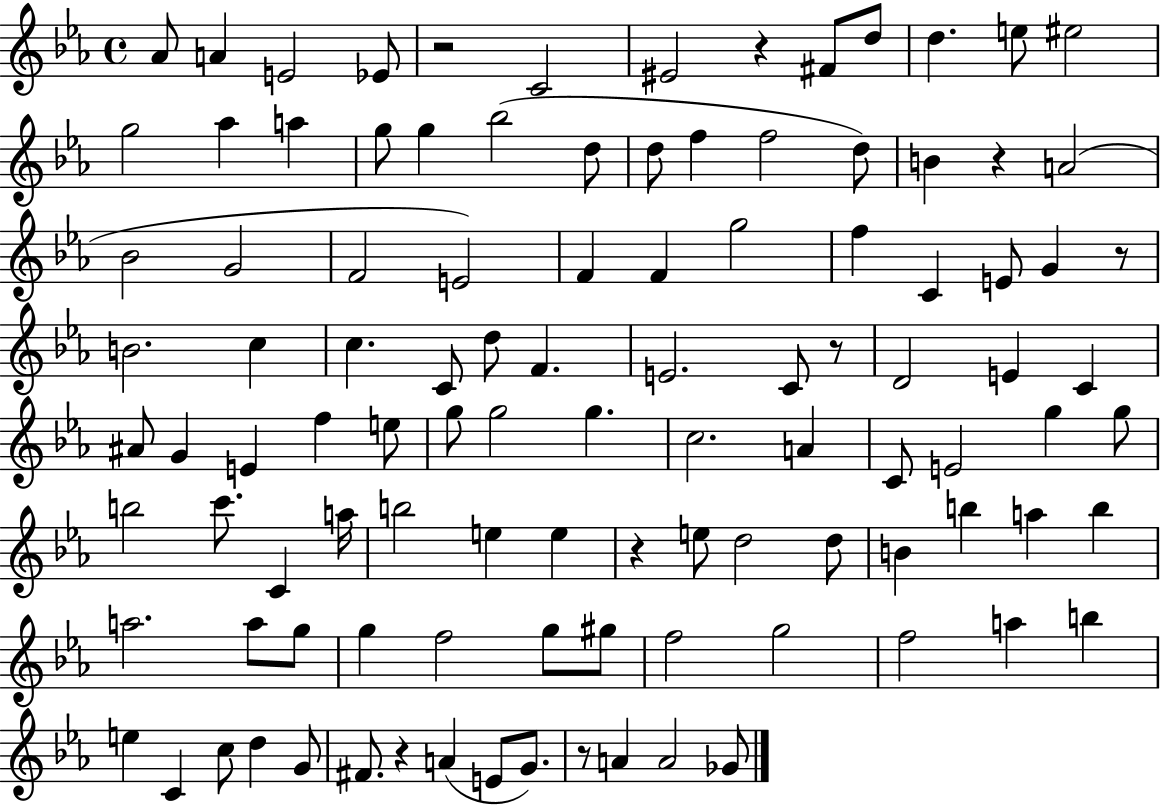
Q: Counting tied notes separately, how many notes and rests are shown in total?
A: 106